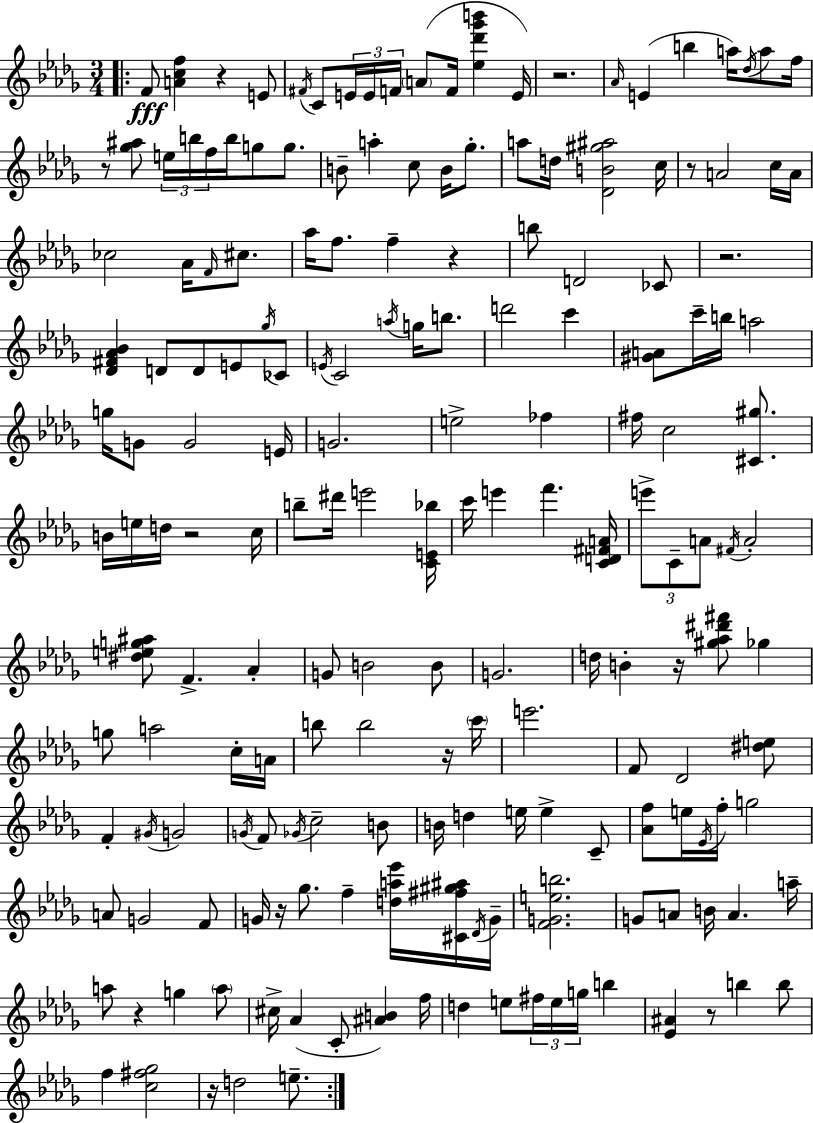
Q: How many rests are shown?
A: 13